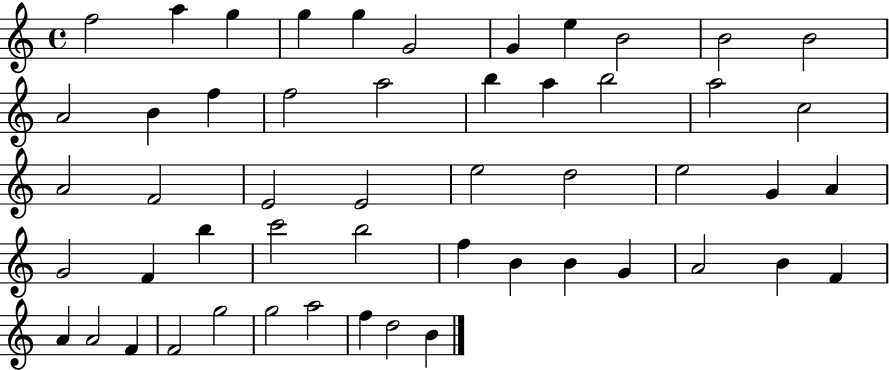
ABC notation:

X:1
T:
M:C
L:1/8
K:C
f4 a2 g2 | g2 g2 G4 | G2 e2 B4 | B4 B4 |
A4 B2 f2 | f4 a4 | b2 a2 b4 | a4 c4 |
A4 F4 | E4 E4 | e4 d4 | e4 G2 A2 |
G4 F2 b2 | c'4 b4 | f2 B2 B2 G2 | A4 B2 F2 |
A2 A4 F2 | F4 g4 | g4 a4 | f2 d4 B2 |]